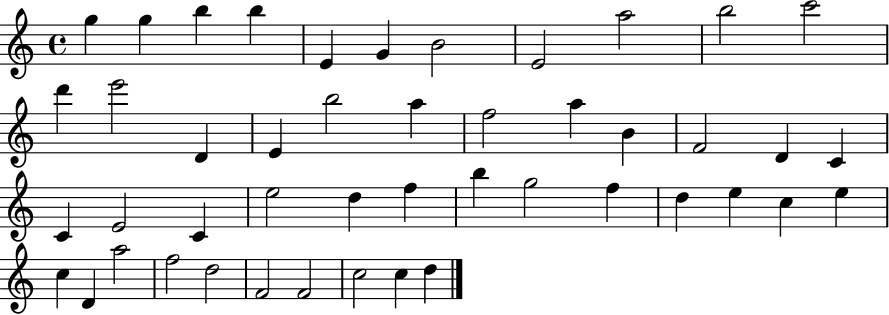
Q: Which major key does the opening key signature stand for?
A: C major